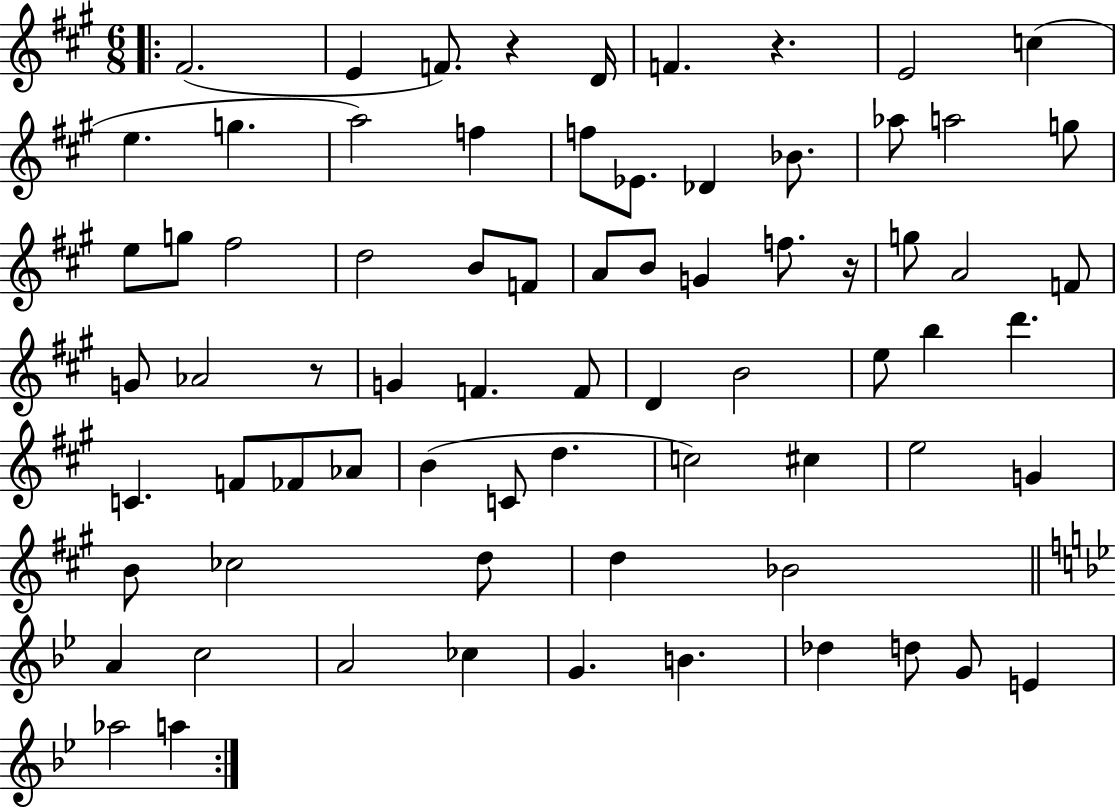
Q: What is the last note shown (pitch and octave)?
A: A5